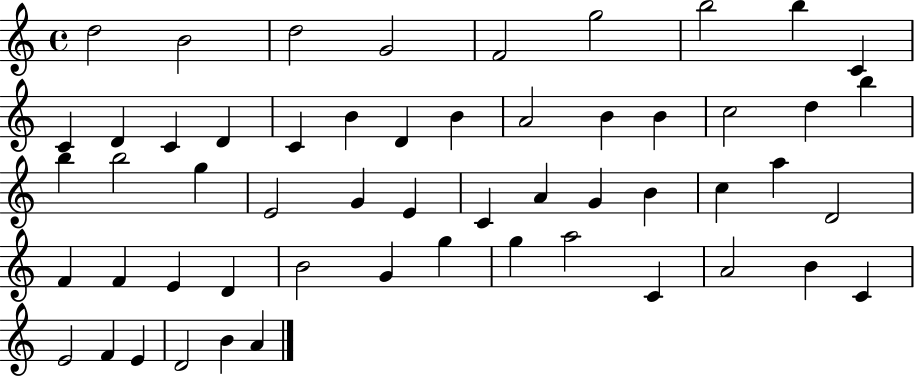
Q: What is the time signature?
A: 4/4